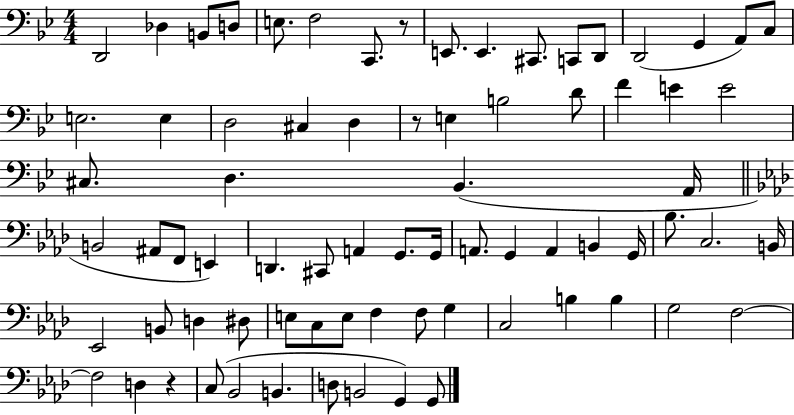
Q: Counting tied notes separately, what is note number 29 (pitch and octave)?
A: D3